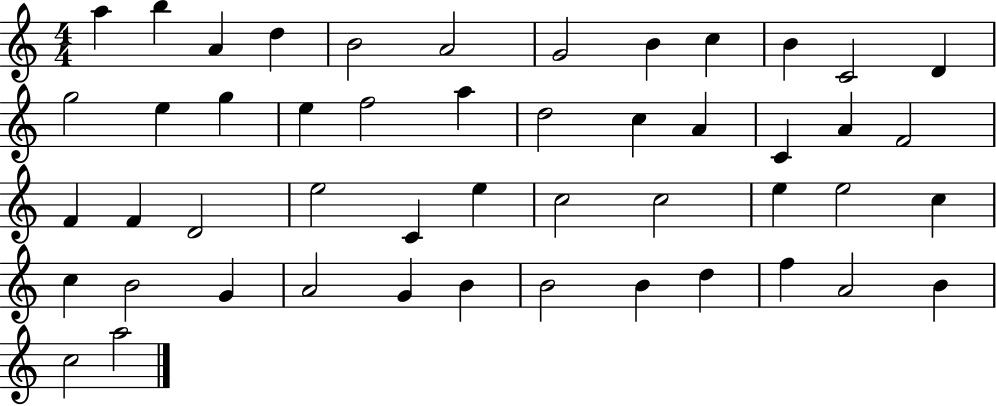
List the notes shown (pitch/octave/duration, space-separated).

A5/q B5/q A4/q D5/q B4/h A4/h G4/h B4/q C5/q B4/q C4/h D4/q G5/h E5/q G5/q E5/q F5/h A5/q D5/h C5/q A4/q C4/q A4/q F4/h F4/q F4/q D4/h E5/h C4/q E5/q C5/h C5/h E5/q E5/h C5/q C5/q B4/h G4/q A4/h G4/q B4/q B4/h B4/q D5/q F5/q A4/h B4/q C5/h A5/h